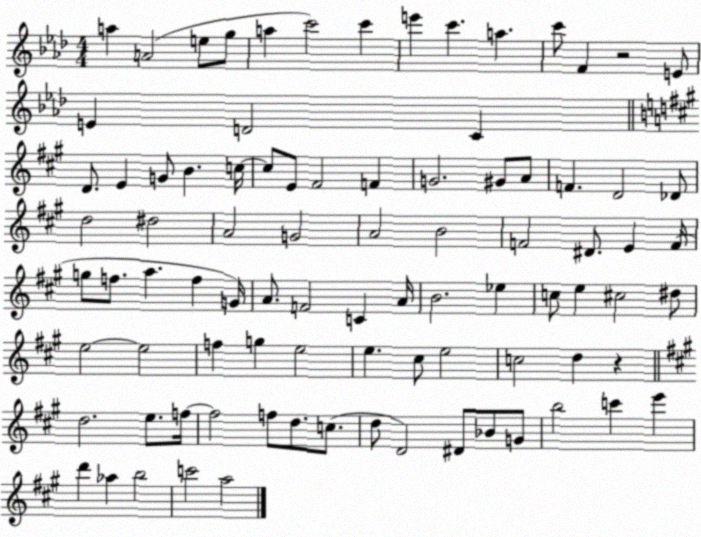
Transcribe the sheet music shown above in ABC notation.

X:1
T:
M:4/4
L:1/8
K:Ab
=a2 (=A4 =e g | =a2 c'4) c'2 | =e'2 c'3 =a3 | c' F2 z4 =E |
=E2 =D4 C2 ||
K:A
D3/2 E2 =G B3 =c/2- | =c E F4 =F2 | =G6 ^G A | =F3 D4 _D |
d4 ^d4 | A4 =G4 | A4 B4 | =F4 ^D3/2 E2 (=F/2 |
=g =f3/2 a3 =f2 =G/2) | A3/2 =F4 =C2 A/2 | B6 _e2 | =c e2 ^c4 ^d |
e4- e4 | =f2 =g2 e4 | e3 c e4 | =c4 d2 z2 ||
K:A
d6 e3/2 =f/2- | =f4 =f d3/2 (=c3/2 | d D4) ^D _B =G | b4 =c'2 e'2 |
d'2 _a2 b4 | =c'4 a4 |]